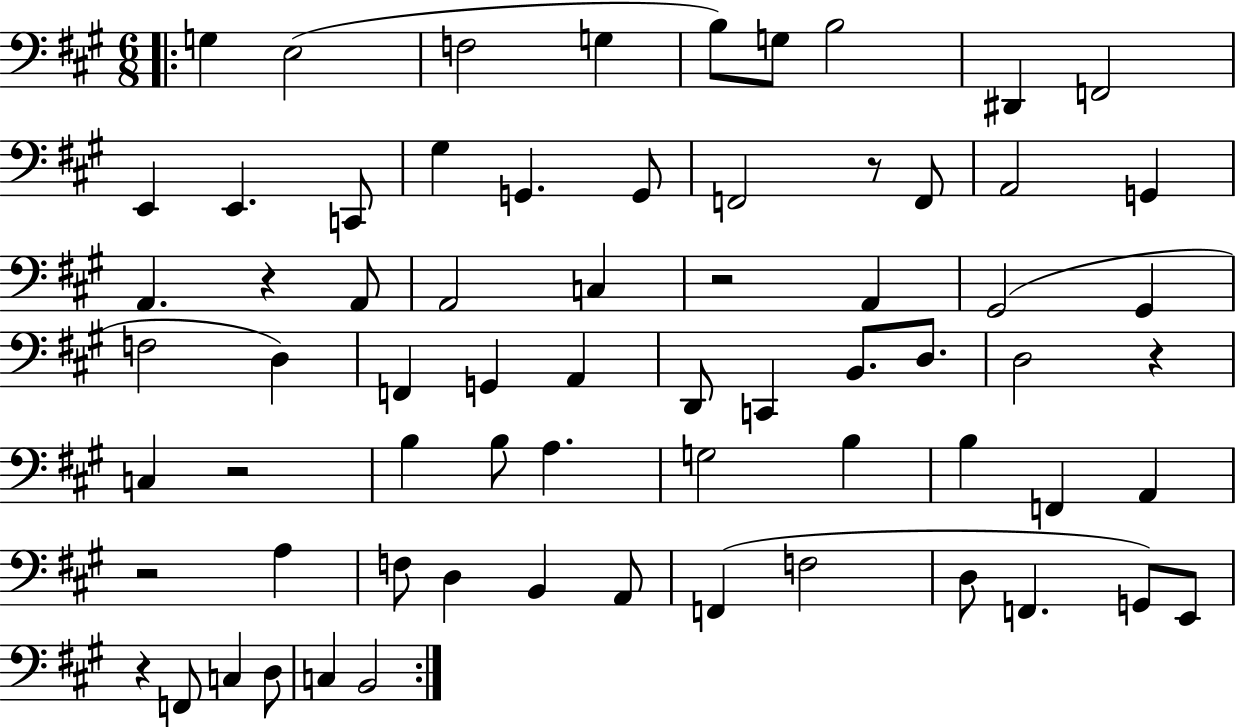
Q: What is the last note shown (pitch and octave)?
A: B2